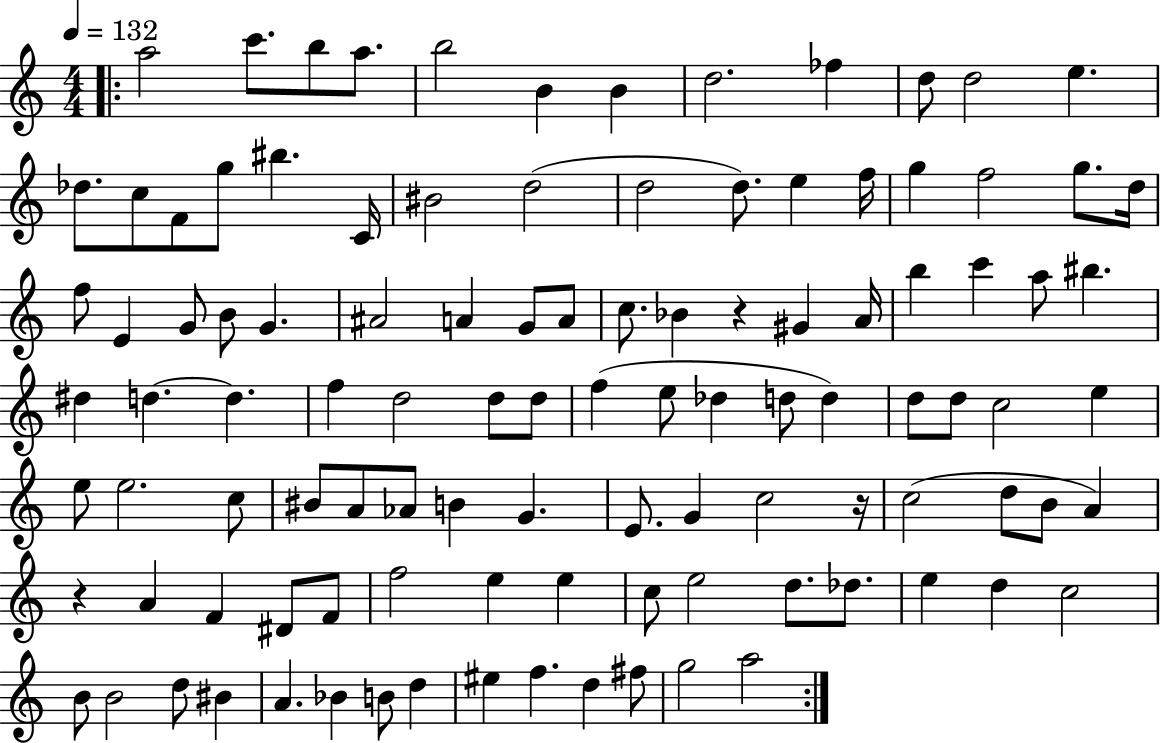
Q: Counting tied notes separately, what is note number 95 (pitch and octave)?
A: A4